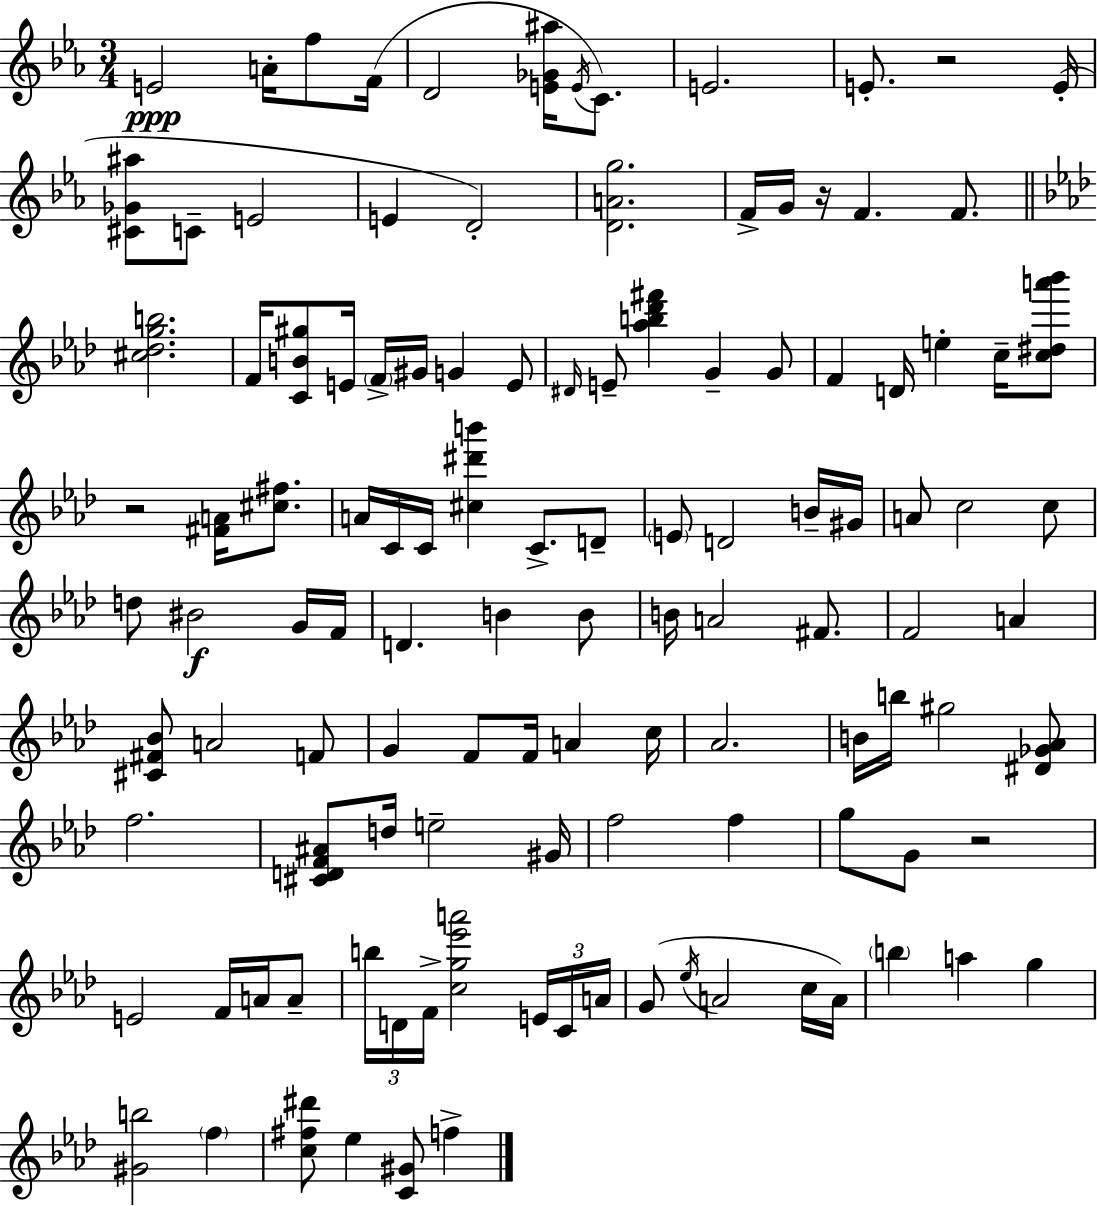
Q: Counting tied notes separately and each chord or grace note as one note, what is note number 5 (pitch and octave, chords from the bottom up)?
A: D4